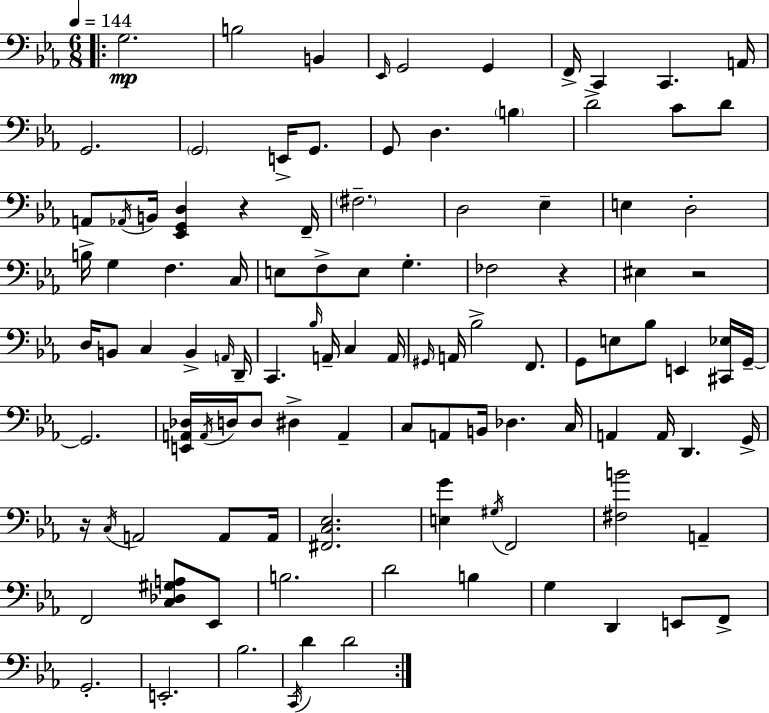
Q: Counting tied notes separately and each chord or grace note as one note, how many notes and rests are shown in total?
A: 107